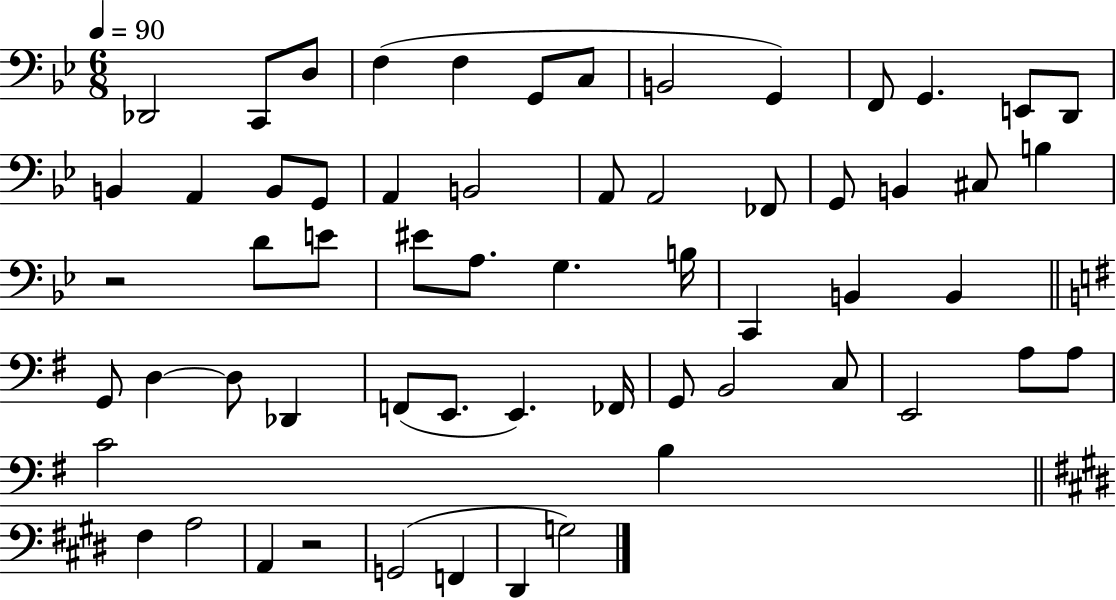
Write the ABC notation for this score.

X:1
T:
M:6/8
L:1/8
Q:1/4=90
K:Bb clef=bass
_D,,4 C,, =D, | (F,2 F,2 G,, C, | =B,,4 G,,2) | F,, G,,3 =E,, D,, |
=B,,2 A,,2 =B,, G,, | A,,2 =B,,4 | A,, A,,4 _F,, | G,, =B,,2 ^C, =B,2 |
z4 D =E | ^E A,3/2 G,3 =B,/2 | C,,2 =B,,2 =B,,2 ||
K:Em clef=bass
G,, D,2- D, _D,,2 | (=F,, E,,3/2 E,,3) _F,,/2 | G,, B,,4 C, | E,,4 A, A, |
C4 B,2 ||
K:E clef=bass
F,2 A,4 | A,,2 z4 | (=G,,4 =F,,2 | D,,2 =G,4) |]